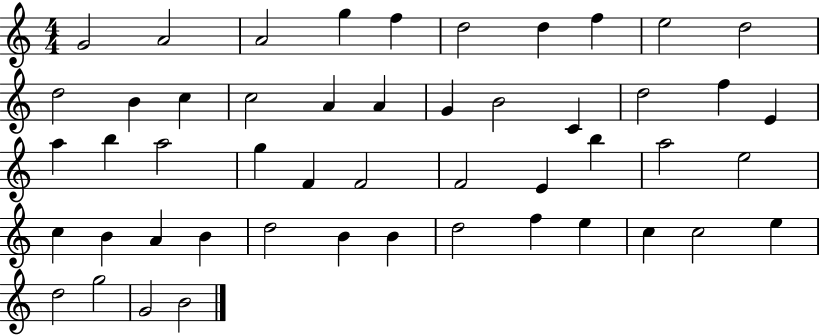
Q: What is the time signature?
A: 4/4